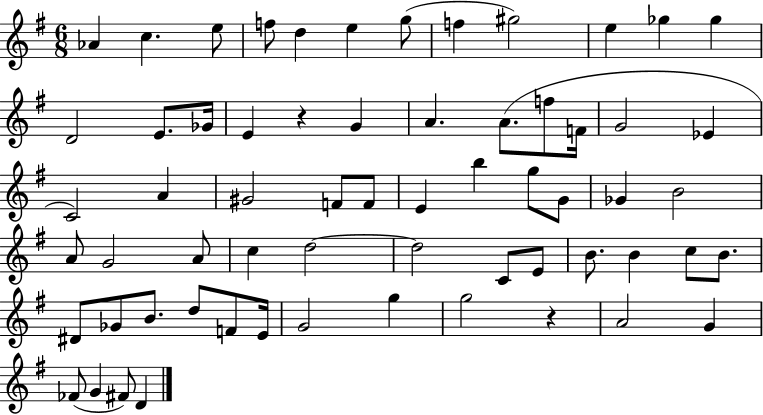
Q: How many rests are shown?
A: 2